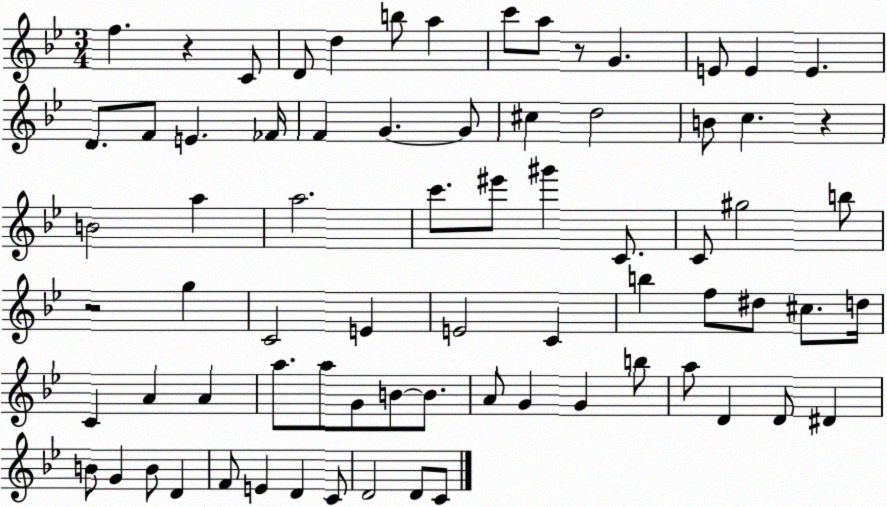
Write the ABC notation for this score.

X:1
T:
M:3/4
L:1/8
K:Bb
f3 z2 C | D d2 =b a2 | c' a z G3 | =E =E2 =E3 |
D3/2 F =E3 _F/2 | F2 G3- G | ^c2 d4 | =B c3 z2 |
=B4 a2 | a6 | c'3/2 ^e' ^g'2 C3/2 | C ^g4 =b |
z4 g2 | C4 =E2 | =E4 C2 | =b2 f ^d ^c3/2 =d/2 |
C2 A2 A2 | a3/2 a G =B- =B3/2 | A G2 G2 =b | a D2 D ^D2 |
=B G2 =B D2 | F =E2 D2 C | D4 D C |]